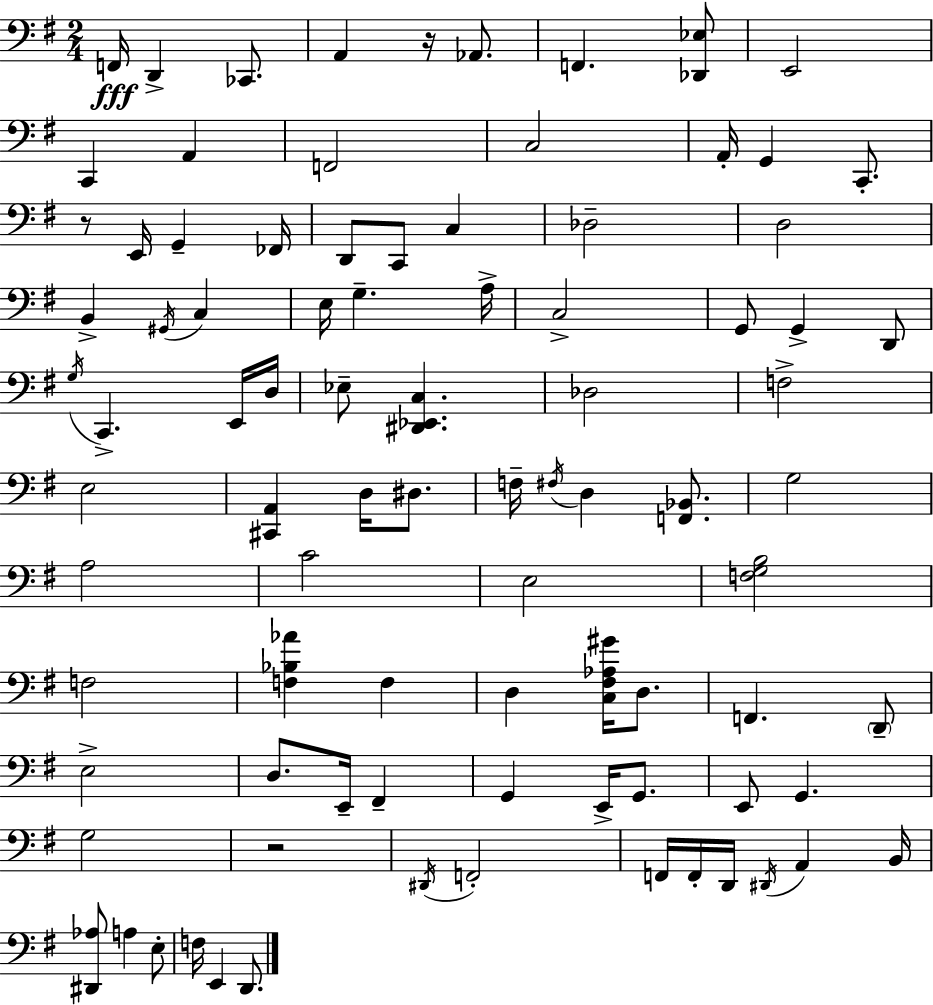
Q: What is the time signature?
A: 2/4